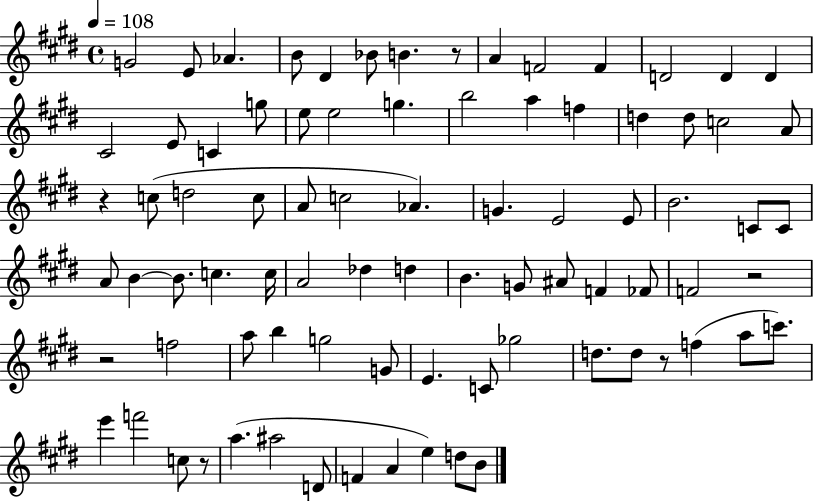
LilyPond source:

{
  \clef treble
  \time 4/4
  \defaultTimeSignature
  \key e \major
  \tempo 4 = 108
  g'2 e'8 aes'4. | b'8 dis'4 bes'8 b'4. r8 | a'4 f'2 f'4 | d'2 d'4 d'4 | \break cis'2 e'8 c'4 g''8 | e''8 e''2 g''4. | b''2 a''4 f''4 | d''4 d''8 c''2 a'8 | \break r4 c''8( d''2 c''8 | a'8 c''2 aes'4.) | g'4. e'2 e'8 | b'2. c'8 c'8 | \break a'8 b'4~ b'8. c''4. c''16 | a'2 des''4 d''4 | b'4. g'8 ais'8 f'4 fes'8 | f'2 r2 | \break r2 f''2 | a''8 b''4 g''2 g'8 | e'4. c'8 ges''2 | d''8. d''8 r8 f''4( a''8 c'''8.) | \break e'''4 f'''2 c''8 r8 | a''4.( ais''2 d'8 | f'4 a'4 e''4) d''8 b'8 | \bar "|."
}